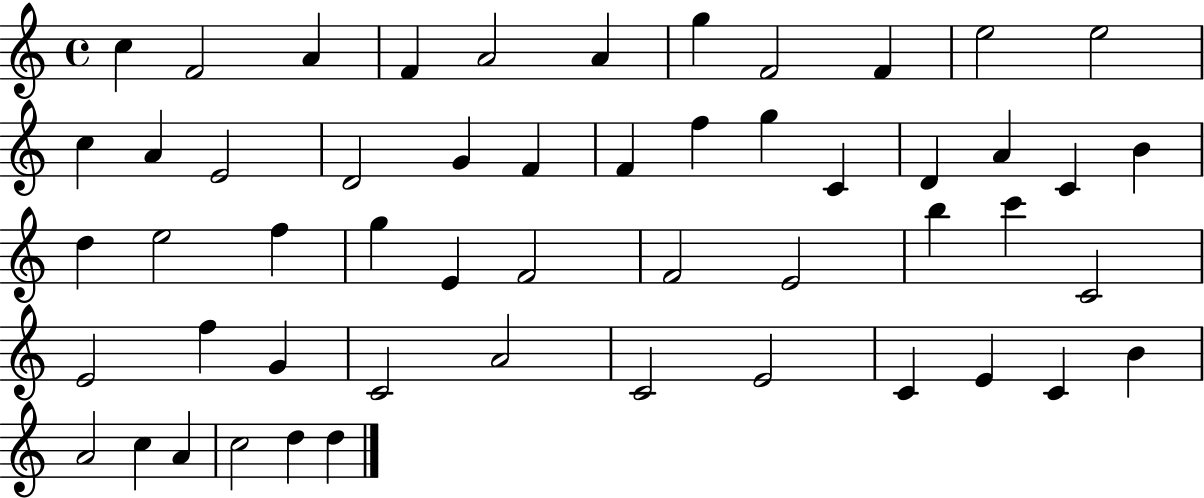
{
  \clef treble
  \time 4/4
  \defaultTimeSignature
  \key c \major
  c''4 f'2 a'4 | f'4 a'2 a'4 | g''4 f'2 f'4 | e''2 e''2 | \break c''4 a'4 e'2 | d'2 g'4 f'4 | f'4 f''4 g''4 c'4 | d'4 a'4 c'4 b'4 | \break d''4 e''2 f''4 | g''4 e'4 f'2 | f'2 e'2 | b''4 c'''4 c'2 | \break e'2 f''4 g'4 | c'2 a'2 | c'2 e'2 | c'4 e'4 c'4 b'4 | \break a'2 c''4 a'4 | c''2 d''4 d''4 | \bar "|."
}